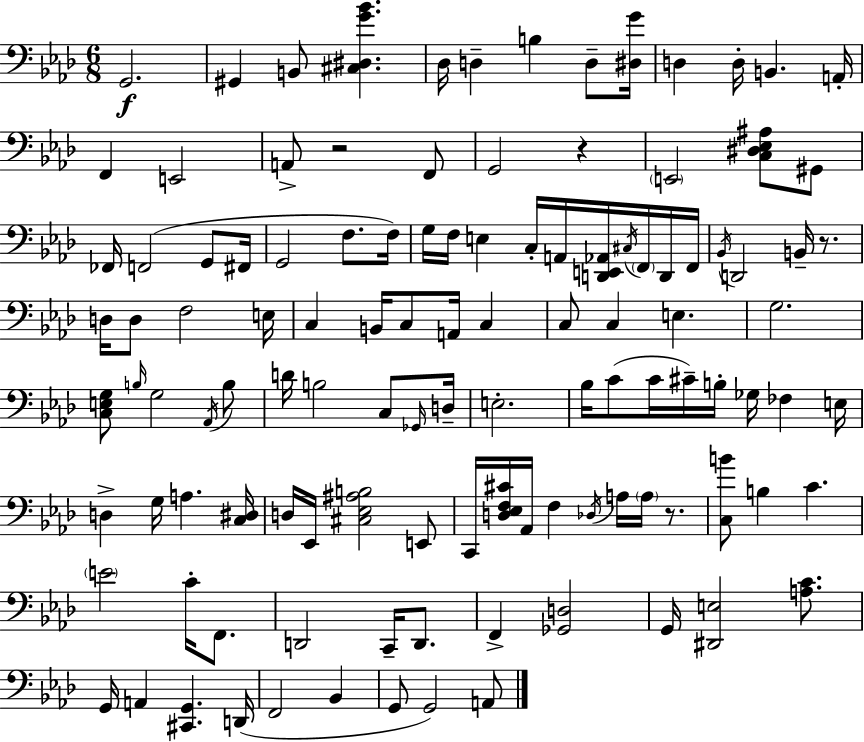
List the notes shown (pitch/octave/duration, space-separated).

G2/h. G#2/q B2/e [C#3,D#3,G4,Bb4]/q. Db3/s D3/q B3/q D3/e [D#3,G4]/s D3/q D3/s B2/q. A2/s F2/q E2/h A2/e R/h F2/e G2/h R/q E2/h [C3,D#3,Eb3,A#3]/e G#2/e Fb2/s F2/h G2/e F#2/s G2/h F3/e. F3/s G3/s F3/s E3/q C3/s A2/s [D2,E2,Ab2]/s {C#3/s} F2/s D2/s F2/s {Bb2/s} D2/h B2/s R/e. D3/s D3/e F3/h E3/s C3/q B2/s C3/e A2/s C3/q C3/e C3/q E3/q. G3/h. [C3,E3,G3]/e {B3/s} G3/h {Ab2/s} B3/e D4/s B3/h C3/e {Gb2/s} D3/s E3/h. Bb3/s C4/e C4/s C#4/s B3/s Gb3/s Fb3/q E3/s D3/q G3/s A3/q. [C3,D#3]/s D3/s Eb2/s [C#3,Eb3,A#3,B3]/h E2/e C2/s [D3,Eb3,F3,C#4]/s Ab2/s F3/q {Db3/s} A3/s A3/s R/e. [C3,B4]/e B3/q C4/q. E4/h C4/s F2/e. D2/h C2/s D2/e. F2/q [Gb2,D3]/h G2/s [D#2,E3]/h [A3,C4]/e. G2/s A2/q [C#2,G2]/q. D2/s F2/h Bb2/q G2/e G2/h A2/e